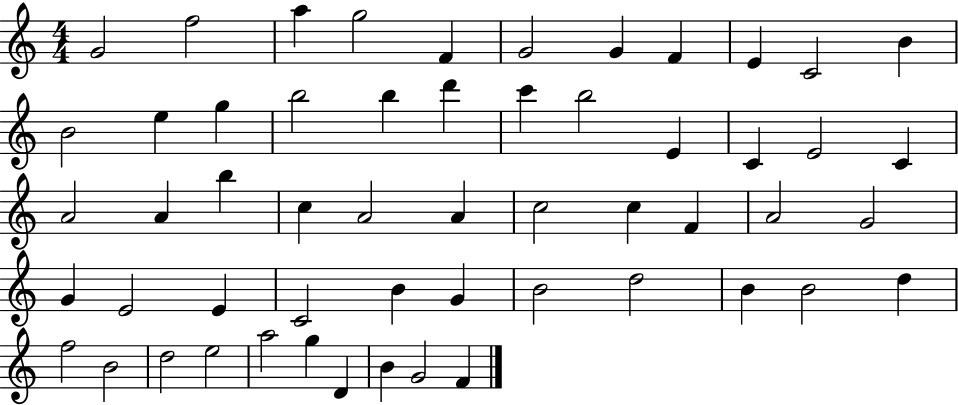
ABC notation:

X:1
T:
M:4/4
L:1/8
K:C
G4 f4 | a2 g4 F2 | G4 G2 F2 | E2 C4 B2 |
B4 e2 g2 | b4 b2 d'2 | c'2 b4 E2 | C2 E4 C2 |
A4 A2 b2 | c2 A4 A2 | c4 c2 F2 | A4 G4 |
G2 E4 E2 | C4 B2 G2 | B4 d4 | B2 B4 d2 |
f4 B4 | d4 e4 | a4 g2 D2 | B2 G4 F2 |]